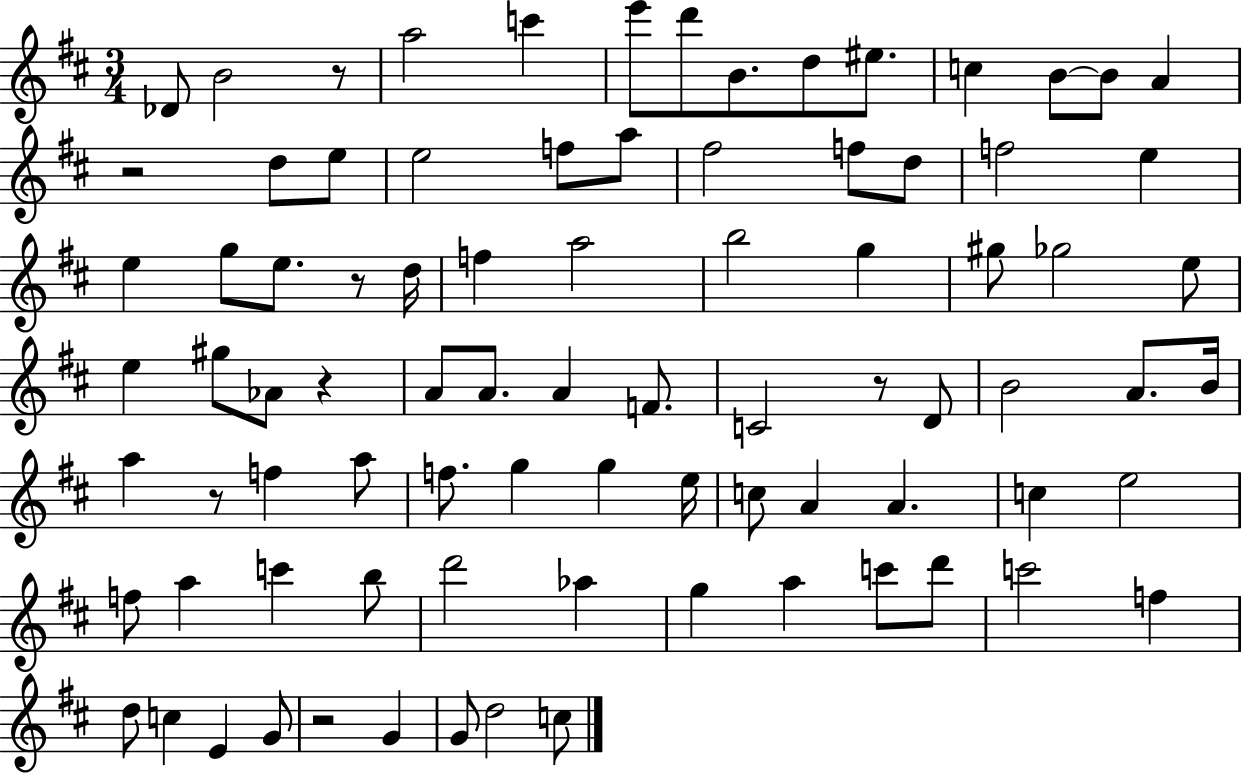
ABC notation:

X:1
T:
M:3/4
L:1/8
K:D
_D B4 z | a4 =c'2 | e' d' B3/2 d ^e3/2 | =c2 B- B A2 |
z4 d e | e4 =f a | f4 =f d | =f4 e2 |
e2 g e3/2 z d/2 | =f2 a4 | b4 g2 | ^g _g4 e |
e2 ^g _A z2 | A A3/2 A2 =F3/2 | =C4 z D | B4 A3/2 B/2 |
a2 z =f2 a | =f3/2 g2 g2 e/2 | =c A2 A3 | =c2 e4 |
=f a2 =c'2 b | d'4 _a2 | g2 a2 =c' d' | =c'4 =f2 |
d =c2 E2 G | z4 G2 | G d4 =c |]